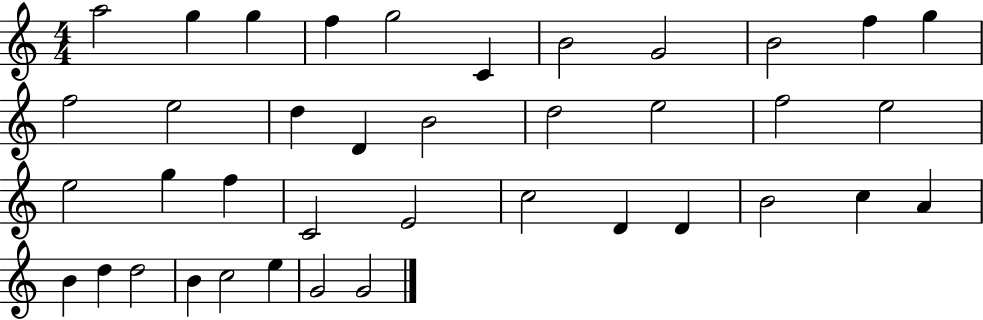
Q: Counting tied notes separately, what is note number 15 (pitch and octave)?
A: D4